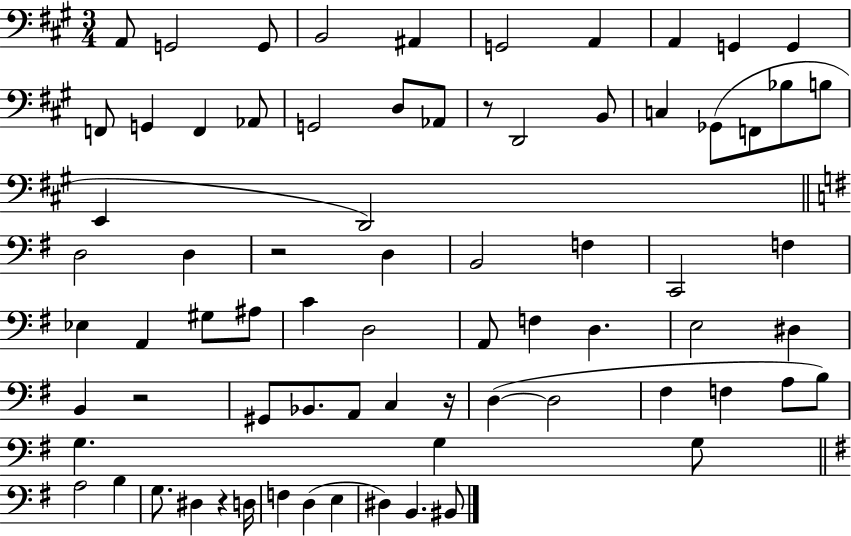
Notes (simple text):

A2/e G2/h G2/e B2/h A#2/q G2/h A2/q A2/q G2/q G2/q F2/e G2/q F2/q Ab2/e G2/h D3/e Ab2/e R/e D2/h B2/e C3/q Gb2/e F2/e Bb3/e B3/e E2/q D2/h D3/h D3/q R/h D3/q B2/h F3/q C2/h F3/q Eb3/q A2/q G#3/e A#3/e C4/q D3/h A2/e F3/q D3/q. E3/h D#3/q B2/q R/h G#2/e Bb2/e. A2/e C3/q R/s D3/q D3/h F#3/q F3/q A3/e B3/e G3/q. G3/q G3/e A3/h B3/q G3/e. D#3/q R/q D3/s F3/q D3/q E3/q D#3/q B2/q. B#2/e